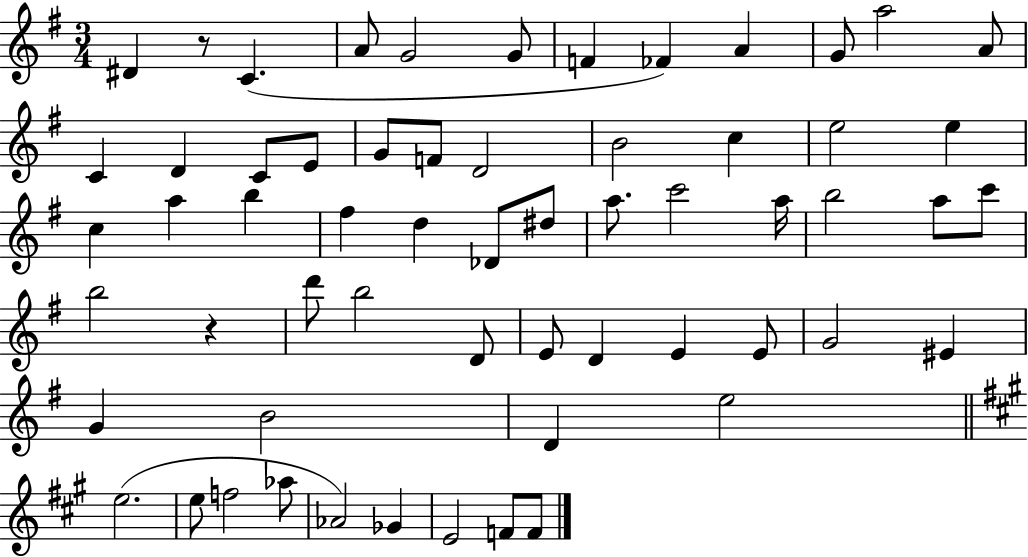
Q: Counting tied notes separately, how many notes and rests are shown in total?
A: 60